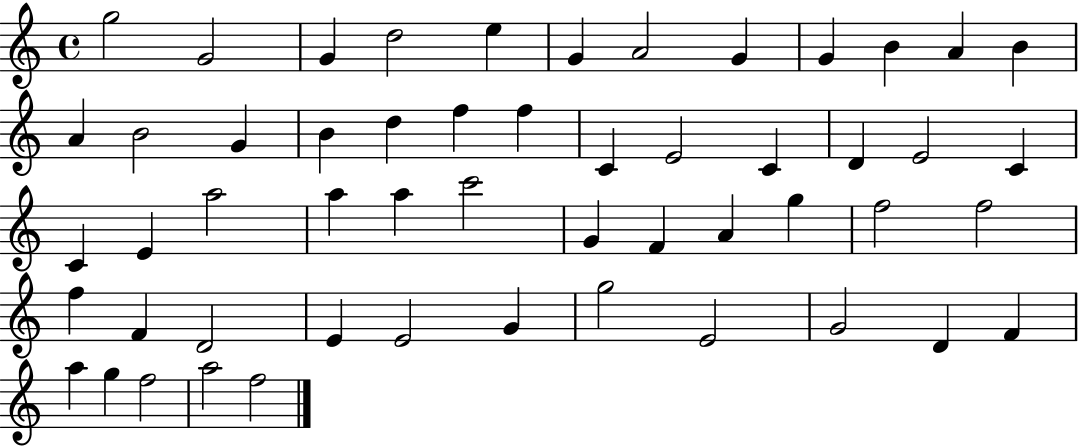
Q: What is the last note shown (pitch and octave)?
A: F5